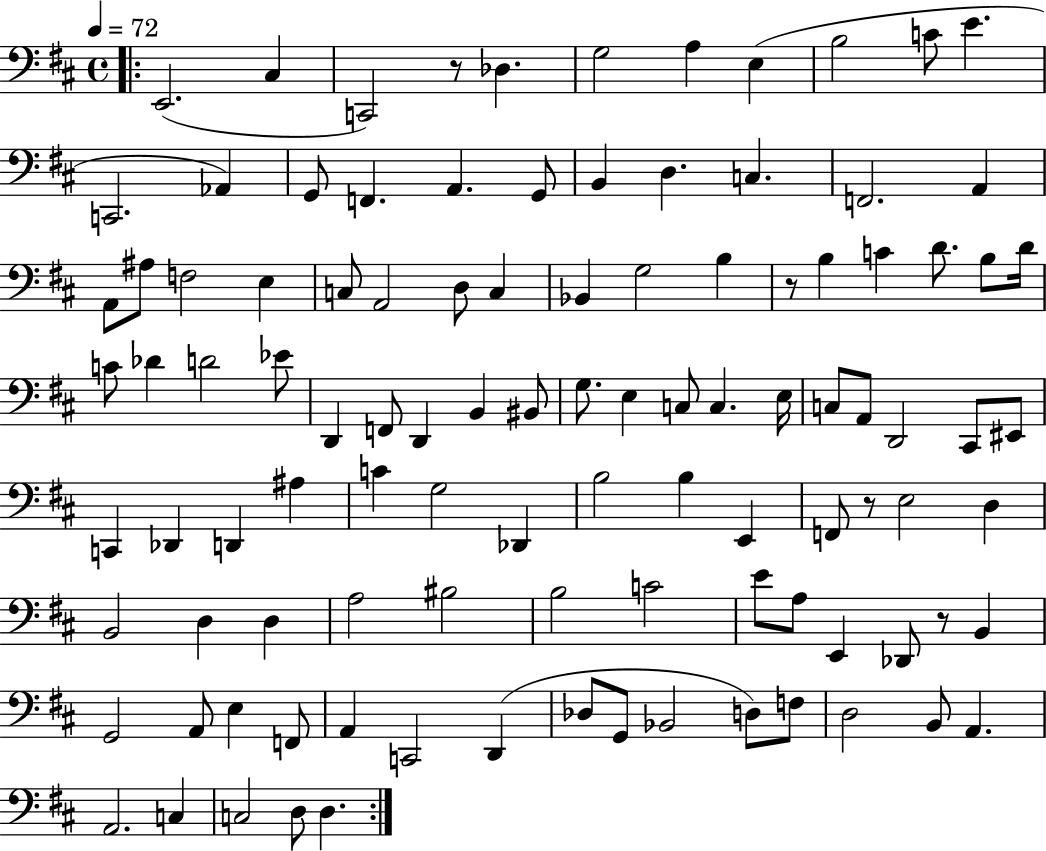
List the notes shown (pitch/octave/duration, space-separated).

E2/h. C#3/q C2/h R/e Db3/q. G3/h A3/q E3/q B3/h C4/e E4/q. C2/h. Ab2/q G2/e F2/q. A2/q. G2/e B2/q D3/q. C3/q. F2/h. A2/q A2/e A#3/e F3/h E3/q C3/e A2/h D3/e C3/q Bb2/q G3/h B3/q R/e B3/q C4/q D4/e. B3/e D4/s C4/e Db4/q D4/h Eb4/e D2/q F2/e D2/q B2/q B#2/e G3/e. E3/q C3/e C3/q. E3/s C3/e A2/e D2/h C#2/e E#2/e C2/q Db2/q D2/q A#3/q C4/q G3/h Db2/q B3/h B3/q E2/q F2/e R/e E3/h D3/q B2/h D3/q D3/q A3/h B#3/h B3/h C4/h E4/e A3/e E2/q Db2/e R/e B2/q G2/h A2/e E3/q F2/e A2/q C2/h D2/q Db3/e G2/e Bb2/h D3/e F3/e D3/h B2/e A2/q. A2/h. C3/q C3/h D3/e D3/q.